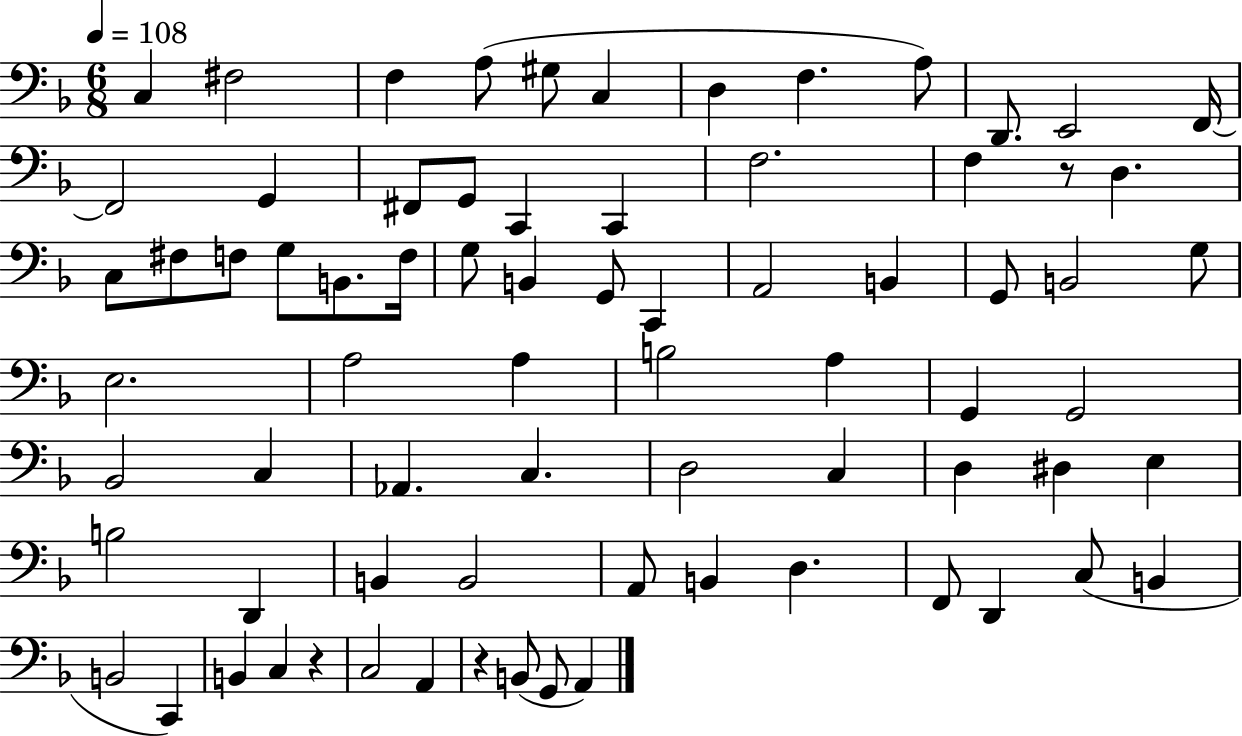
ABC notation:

X:1
T:
M:6/8
L:1/8
Q:1/4=108
K:F clef=bass
C,2 ^F,4 | F,2 (A, ^G, C,2 | D,2 F,3 A,) | D,,3/2 E,,4 F,,/2- |
F,,4 G,,2 | ^F,, G,, C,,2 C,,2 | F,6 | F,2 z D,3 |
C, ^F, =F, G, =B,,3/2 =F,/2 | G, =B,,2 G,, C,,2 | A,,4 =B,,2 | G,, =B,,4 G, |
E,6 | A,4 A,2 | =B,4 A,2 | G,,2 G,,4 |
B,,4 C,2 | _A,,3 C,3 | D,4 C,2 | D,2 ^D,2 E,2 |
=B,4 D,,2 | =B,,2 =B,,4 | A,, =B,,2 D,3 | F,, D,,2 (C, =B,,2 |
=B,,4 C,,2) | =B,,2 C,2 z2 | C,4 A,,2 | z2 (=B,, G,, A,,2) |]